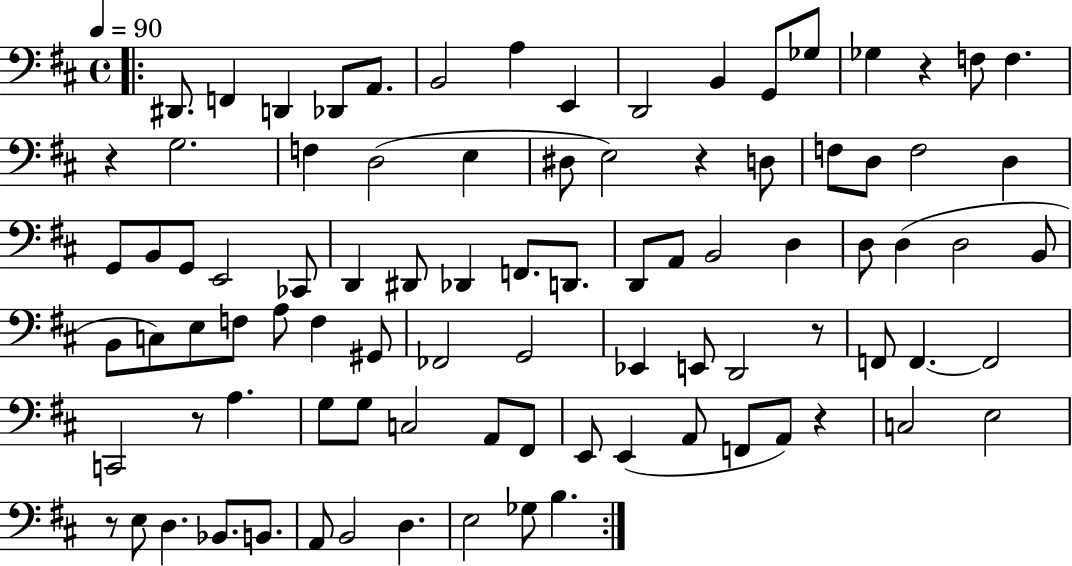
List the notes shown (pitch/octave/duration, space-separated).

D#2/e. F2/q D2/q Db2/e A2/e. B2/h A3/q E2/q D2/h B2/q G2/e Gb3/e Gb3/q R/q F3/e F3/q. R/q G3/h. F3/q D3/h E3/q D#3/e E3/h R/q D3/e F3/e D3/e F3/h D3/q G2/e B2/e G2/e E2/h Cb2/e D2/q D#2/e Db2/q F2/e. D2/e. D2/e A2/e B2/h D3/q D3/e D3/q D3/h B2/e B2/e C3/e E3/e F3/e A3/e F3/q G#2/e Fb2/h G2/h Eb2/q E2/e D2/h R/e F2/e F2/q. F2/h C2/h R/e A3/q. G3/e G3/e C3/h A2/e F#2/e E2/e E2/q A2/e F2/e A2/e R/q C3/h E3/h R/e E3/e D3/q. Bb2/e. B2/e. A2/e B2/h D3/q. E3/h Gb3/e B3/q.